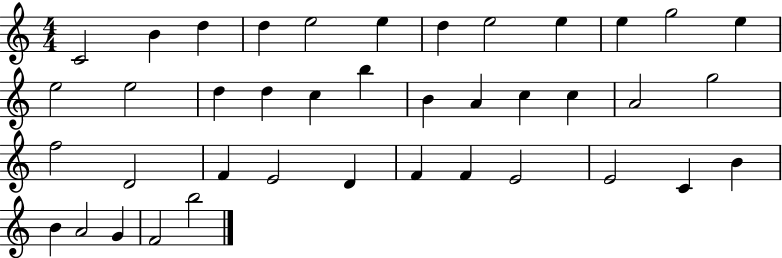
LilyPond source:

{
  \clef treble
  \numericTimeSignature
  \time 4/4
  \key c \major
  c'2 b'4 d''4 | d''4 e''2 e''4 | d''4 e''2 e''4 | e''4 g''2 e''4 | \break e''2 e''2 | d''4 d''4 c''4 b''4 | b'4 a'4 c''4 c''4 | a'2 g''2 | \break f''2 d'2 | f'4 e'2 d'4 | f'4 f'4 e'2 | e'2 c'4 b'4 | \break b'4 a'2 g'4 | f'2 b''2 | \bar "|."
}